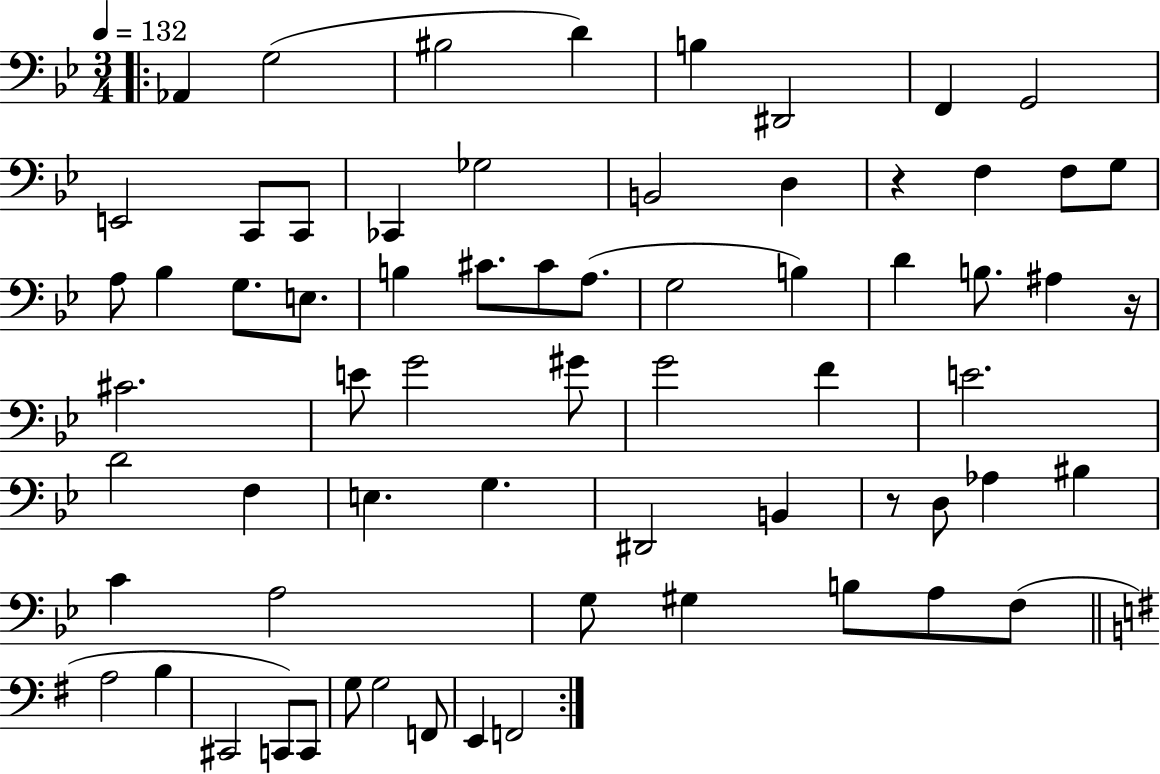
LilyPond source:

{
  \clef bass
  \numericTimeSignature
  \time 3/4
  \key bes \major
  \tempo 4 = 132
  \repeat volta 2 { \bar ".|:" aes,4 g2( | bis2 d'4) | b4 dis,2 | f,4 g,2 | \break e,2 c,8 c,8 | ces,4 ges2 | b,2 d4 | r4 f4 f8 g8 | \break a8 bes4 g8. e8. | b4 cis'8. cis'8 a8.( | g2 b4) | d'4 b8. ais4 r16 | \break cis'2. | e'8 g'2 gis'8 | g'2 f'4 | e'2. | \break d'2 f4 | e4. g4. | dis,2 b,4 | r8 d8 aes4 bis4 | \break c'4 a2 | g8 gis4 b8 a8 f8( | \bar "||" \break \key g \major a2 b4 | cis,2 c,8) c,8 | g8 g2 f,8 | e,4 f,2 | \break }
}